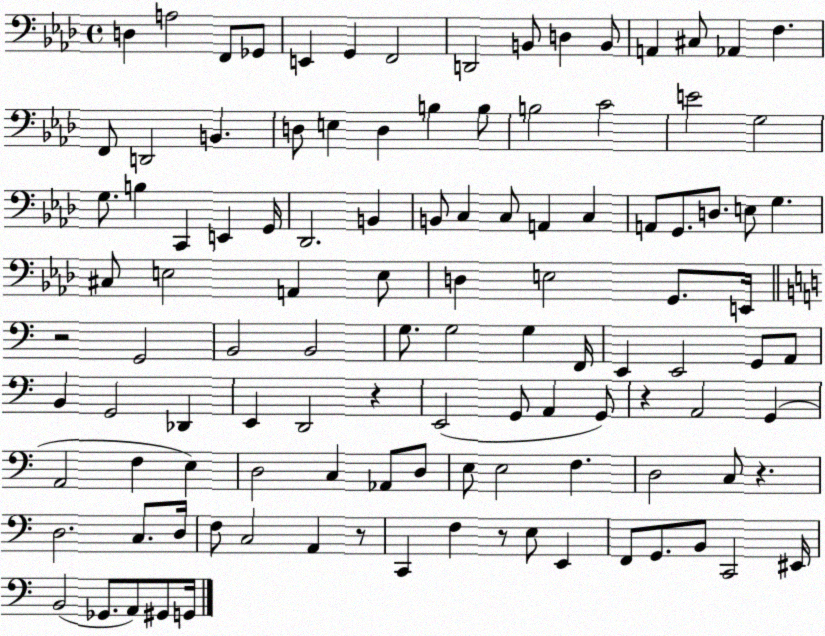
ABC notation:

X:1
T:
M:C
L:1/8
K:Ab clef=bass
=D,2 =A,4 F,, _G,, | =E,,2 G,,2 F,,4 | =D,,4 =B,, =D,2 =B,, | =A,,2 ^C, _A,,2 F,3 |
F,, =D,,4 =B,,3 | =D, =E,2 =D,2 =B,2 =B, | =B,4 C4 | =E4 G,4 |
G,3/2 =B,2 C,,2 =E,,2 G,,/2 | D,,6 =B,,2 | =B,, C,2 C, =A,,2 C,2 | =A,, G,,3/2 =D,3/2 =E, G,3 |
^C, =E,4 =A,,2 =E, | =D,2 =E,4 G,,3/2 =E,,/2 ||
K:C clef=bass
z4 G,,4 | B,,4 B,,4 | G,3/2 G,4 G,2 F,,/2 | E,,2 E,,4 G,, A,, |
B,,2 G,,4 _D,,2 | E,,2 D,,4 z2 | (E,,4 G,, A,,2 G,,) | z2 A,,4 (G,,2 |
A,,4 F,2 E,2) | D,4 C,2 _A,, D, | E, E,4 F,3 | D,4 C, z3 |
D,6 C,3/2 D,/2 | F, C,4 A,,2 z | C,,2 F,2 z E, E,,2 | F,, G,,3/2 B,, C,,4 ^E,,/2 |
(B,,4 _G,,3/2 A,,) ^G,, =G,,/2 |]